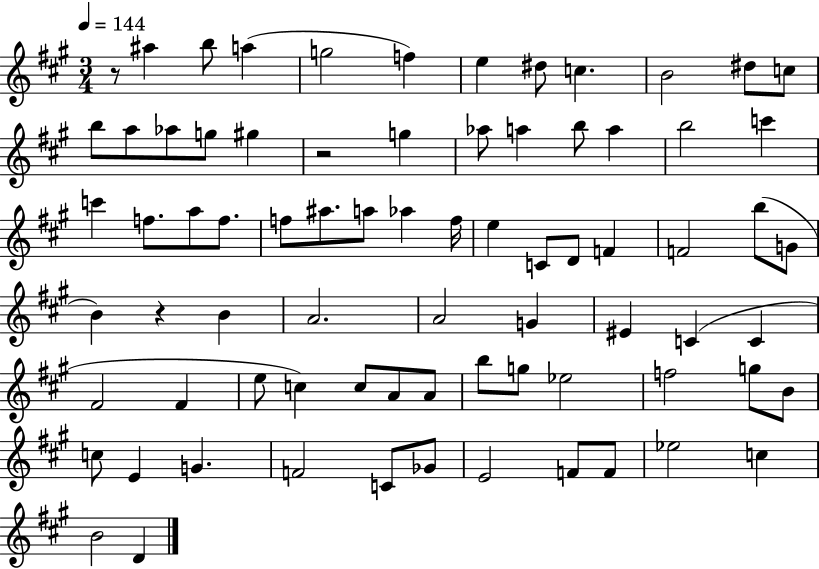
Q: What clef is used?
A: treble